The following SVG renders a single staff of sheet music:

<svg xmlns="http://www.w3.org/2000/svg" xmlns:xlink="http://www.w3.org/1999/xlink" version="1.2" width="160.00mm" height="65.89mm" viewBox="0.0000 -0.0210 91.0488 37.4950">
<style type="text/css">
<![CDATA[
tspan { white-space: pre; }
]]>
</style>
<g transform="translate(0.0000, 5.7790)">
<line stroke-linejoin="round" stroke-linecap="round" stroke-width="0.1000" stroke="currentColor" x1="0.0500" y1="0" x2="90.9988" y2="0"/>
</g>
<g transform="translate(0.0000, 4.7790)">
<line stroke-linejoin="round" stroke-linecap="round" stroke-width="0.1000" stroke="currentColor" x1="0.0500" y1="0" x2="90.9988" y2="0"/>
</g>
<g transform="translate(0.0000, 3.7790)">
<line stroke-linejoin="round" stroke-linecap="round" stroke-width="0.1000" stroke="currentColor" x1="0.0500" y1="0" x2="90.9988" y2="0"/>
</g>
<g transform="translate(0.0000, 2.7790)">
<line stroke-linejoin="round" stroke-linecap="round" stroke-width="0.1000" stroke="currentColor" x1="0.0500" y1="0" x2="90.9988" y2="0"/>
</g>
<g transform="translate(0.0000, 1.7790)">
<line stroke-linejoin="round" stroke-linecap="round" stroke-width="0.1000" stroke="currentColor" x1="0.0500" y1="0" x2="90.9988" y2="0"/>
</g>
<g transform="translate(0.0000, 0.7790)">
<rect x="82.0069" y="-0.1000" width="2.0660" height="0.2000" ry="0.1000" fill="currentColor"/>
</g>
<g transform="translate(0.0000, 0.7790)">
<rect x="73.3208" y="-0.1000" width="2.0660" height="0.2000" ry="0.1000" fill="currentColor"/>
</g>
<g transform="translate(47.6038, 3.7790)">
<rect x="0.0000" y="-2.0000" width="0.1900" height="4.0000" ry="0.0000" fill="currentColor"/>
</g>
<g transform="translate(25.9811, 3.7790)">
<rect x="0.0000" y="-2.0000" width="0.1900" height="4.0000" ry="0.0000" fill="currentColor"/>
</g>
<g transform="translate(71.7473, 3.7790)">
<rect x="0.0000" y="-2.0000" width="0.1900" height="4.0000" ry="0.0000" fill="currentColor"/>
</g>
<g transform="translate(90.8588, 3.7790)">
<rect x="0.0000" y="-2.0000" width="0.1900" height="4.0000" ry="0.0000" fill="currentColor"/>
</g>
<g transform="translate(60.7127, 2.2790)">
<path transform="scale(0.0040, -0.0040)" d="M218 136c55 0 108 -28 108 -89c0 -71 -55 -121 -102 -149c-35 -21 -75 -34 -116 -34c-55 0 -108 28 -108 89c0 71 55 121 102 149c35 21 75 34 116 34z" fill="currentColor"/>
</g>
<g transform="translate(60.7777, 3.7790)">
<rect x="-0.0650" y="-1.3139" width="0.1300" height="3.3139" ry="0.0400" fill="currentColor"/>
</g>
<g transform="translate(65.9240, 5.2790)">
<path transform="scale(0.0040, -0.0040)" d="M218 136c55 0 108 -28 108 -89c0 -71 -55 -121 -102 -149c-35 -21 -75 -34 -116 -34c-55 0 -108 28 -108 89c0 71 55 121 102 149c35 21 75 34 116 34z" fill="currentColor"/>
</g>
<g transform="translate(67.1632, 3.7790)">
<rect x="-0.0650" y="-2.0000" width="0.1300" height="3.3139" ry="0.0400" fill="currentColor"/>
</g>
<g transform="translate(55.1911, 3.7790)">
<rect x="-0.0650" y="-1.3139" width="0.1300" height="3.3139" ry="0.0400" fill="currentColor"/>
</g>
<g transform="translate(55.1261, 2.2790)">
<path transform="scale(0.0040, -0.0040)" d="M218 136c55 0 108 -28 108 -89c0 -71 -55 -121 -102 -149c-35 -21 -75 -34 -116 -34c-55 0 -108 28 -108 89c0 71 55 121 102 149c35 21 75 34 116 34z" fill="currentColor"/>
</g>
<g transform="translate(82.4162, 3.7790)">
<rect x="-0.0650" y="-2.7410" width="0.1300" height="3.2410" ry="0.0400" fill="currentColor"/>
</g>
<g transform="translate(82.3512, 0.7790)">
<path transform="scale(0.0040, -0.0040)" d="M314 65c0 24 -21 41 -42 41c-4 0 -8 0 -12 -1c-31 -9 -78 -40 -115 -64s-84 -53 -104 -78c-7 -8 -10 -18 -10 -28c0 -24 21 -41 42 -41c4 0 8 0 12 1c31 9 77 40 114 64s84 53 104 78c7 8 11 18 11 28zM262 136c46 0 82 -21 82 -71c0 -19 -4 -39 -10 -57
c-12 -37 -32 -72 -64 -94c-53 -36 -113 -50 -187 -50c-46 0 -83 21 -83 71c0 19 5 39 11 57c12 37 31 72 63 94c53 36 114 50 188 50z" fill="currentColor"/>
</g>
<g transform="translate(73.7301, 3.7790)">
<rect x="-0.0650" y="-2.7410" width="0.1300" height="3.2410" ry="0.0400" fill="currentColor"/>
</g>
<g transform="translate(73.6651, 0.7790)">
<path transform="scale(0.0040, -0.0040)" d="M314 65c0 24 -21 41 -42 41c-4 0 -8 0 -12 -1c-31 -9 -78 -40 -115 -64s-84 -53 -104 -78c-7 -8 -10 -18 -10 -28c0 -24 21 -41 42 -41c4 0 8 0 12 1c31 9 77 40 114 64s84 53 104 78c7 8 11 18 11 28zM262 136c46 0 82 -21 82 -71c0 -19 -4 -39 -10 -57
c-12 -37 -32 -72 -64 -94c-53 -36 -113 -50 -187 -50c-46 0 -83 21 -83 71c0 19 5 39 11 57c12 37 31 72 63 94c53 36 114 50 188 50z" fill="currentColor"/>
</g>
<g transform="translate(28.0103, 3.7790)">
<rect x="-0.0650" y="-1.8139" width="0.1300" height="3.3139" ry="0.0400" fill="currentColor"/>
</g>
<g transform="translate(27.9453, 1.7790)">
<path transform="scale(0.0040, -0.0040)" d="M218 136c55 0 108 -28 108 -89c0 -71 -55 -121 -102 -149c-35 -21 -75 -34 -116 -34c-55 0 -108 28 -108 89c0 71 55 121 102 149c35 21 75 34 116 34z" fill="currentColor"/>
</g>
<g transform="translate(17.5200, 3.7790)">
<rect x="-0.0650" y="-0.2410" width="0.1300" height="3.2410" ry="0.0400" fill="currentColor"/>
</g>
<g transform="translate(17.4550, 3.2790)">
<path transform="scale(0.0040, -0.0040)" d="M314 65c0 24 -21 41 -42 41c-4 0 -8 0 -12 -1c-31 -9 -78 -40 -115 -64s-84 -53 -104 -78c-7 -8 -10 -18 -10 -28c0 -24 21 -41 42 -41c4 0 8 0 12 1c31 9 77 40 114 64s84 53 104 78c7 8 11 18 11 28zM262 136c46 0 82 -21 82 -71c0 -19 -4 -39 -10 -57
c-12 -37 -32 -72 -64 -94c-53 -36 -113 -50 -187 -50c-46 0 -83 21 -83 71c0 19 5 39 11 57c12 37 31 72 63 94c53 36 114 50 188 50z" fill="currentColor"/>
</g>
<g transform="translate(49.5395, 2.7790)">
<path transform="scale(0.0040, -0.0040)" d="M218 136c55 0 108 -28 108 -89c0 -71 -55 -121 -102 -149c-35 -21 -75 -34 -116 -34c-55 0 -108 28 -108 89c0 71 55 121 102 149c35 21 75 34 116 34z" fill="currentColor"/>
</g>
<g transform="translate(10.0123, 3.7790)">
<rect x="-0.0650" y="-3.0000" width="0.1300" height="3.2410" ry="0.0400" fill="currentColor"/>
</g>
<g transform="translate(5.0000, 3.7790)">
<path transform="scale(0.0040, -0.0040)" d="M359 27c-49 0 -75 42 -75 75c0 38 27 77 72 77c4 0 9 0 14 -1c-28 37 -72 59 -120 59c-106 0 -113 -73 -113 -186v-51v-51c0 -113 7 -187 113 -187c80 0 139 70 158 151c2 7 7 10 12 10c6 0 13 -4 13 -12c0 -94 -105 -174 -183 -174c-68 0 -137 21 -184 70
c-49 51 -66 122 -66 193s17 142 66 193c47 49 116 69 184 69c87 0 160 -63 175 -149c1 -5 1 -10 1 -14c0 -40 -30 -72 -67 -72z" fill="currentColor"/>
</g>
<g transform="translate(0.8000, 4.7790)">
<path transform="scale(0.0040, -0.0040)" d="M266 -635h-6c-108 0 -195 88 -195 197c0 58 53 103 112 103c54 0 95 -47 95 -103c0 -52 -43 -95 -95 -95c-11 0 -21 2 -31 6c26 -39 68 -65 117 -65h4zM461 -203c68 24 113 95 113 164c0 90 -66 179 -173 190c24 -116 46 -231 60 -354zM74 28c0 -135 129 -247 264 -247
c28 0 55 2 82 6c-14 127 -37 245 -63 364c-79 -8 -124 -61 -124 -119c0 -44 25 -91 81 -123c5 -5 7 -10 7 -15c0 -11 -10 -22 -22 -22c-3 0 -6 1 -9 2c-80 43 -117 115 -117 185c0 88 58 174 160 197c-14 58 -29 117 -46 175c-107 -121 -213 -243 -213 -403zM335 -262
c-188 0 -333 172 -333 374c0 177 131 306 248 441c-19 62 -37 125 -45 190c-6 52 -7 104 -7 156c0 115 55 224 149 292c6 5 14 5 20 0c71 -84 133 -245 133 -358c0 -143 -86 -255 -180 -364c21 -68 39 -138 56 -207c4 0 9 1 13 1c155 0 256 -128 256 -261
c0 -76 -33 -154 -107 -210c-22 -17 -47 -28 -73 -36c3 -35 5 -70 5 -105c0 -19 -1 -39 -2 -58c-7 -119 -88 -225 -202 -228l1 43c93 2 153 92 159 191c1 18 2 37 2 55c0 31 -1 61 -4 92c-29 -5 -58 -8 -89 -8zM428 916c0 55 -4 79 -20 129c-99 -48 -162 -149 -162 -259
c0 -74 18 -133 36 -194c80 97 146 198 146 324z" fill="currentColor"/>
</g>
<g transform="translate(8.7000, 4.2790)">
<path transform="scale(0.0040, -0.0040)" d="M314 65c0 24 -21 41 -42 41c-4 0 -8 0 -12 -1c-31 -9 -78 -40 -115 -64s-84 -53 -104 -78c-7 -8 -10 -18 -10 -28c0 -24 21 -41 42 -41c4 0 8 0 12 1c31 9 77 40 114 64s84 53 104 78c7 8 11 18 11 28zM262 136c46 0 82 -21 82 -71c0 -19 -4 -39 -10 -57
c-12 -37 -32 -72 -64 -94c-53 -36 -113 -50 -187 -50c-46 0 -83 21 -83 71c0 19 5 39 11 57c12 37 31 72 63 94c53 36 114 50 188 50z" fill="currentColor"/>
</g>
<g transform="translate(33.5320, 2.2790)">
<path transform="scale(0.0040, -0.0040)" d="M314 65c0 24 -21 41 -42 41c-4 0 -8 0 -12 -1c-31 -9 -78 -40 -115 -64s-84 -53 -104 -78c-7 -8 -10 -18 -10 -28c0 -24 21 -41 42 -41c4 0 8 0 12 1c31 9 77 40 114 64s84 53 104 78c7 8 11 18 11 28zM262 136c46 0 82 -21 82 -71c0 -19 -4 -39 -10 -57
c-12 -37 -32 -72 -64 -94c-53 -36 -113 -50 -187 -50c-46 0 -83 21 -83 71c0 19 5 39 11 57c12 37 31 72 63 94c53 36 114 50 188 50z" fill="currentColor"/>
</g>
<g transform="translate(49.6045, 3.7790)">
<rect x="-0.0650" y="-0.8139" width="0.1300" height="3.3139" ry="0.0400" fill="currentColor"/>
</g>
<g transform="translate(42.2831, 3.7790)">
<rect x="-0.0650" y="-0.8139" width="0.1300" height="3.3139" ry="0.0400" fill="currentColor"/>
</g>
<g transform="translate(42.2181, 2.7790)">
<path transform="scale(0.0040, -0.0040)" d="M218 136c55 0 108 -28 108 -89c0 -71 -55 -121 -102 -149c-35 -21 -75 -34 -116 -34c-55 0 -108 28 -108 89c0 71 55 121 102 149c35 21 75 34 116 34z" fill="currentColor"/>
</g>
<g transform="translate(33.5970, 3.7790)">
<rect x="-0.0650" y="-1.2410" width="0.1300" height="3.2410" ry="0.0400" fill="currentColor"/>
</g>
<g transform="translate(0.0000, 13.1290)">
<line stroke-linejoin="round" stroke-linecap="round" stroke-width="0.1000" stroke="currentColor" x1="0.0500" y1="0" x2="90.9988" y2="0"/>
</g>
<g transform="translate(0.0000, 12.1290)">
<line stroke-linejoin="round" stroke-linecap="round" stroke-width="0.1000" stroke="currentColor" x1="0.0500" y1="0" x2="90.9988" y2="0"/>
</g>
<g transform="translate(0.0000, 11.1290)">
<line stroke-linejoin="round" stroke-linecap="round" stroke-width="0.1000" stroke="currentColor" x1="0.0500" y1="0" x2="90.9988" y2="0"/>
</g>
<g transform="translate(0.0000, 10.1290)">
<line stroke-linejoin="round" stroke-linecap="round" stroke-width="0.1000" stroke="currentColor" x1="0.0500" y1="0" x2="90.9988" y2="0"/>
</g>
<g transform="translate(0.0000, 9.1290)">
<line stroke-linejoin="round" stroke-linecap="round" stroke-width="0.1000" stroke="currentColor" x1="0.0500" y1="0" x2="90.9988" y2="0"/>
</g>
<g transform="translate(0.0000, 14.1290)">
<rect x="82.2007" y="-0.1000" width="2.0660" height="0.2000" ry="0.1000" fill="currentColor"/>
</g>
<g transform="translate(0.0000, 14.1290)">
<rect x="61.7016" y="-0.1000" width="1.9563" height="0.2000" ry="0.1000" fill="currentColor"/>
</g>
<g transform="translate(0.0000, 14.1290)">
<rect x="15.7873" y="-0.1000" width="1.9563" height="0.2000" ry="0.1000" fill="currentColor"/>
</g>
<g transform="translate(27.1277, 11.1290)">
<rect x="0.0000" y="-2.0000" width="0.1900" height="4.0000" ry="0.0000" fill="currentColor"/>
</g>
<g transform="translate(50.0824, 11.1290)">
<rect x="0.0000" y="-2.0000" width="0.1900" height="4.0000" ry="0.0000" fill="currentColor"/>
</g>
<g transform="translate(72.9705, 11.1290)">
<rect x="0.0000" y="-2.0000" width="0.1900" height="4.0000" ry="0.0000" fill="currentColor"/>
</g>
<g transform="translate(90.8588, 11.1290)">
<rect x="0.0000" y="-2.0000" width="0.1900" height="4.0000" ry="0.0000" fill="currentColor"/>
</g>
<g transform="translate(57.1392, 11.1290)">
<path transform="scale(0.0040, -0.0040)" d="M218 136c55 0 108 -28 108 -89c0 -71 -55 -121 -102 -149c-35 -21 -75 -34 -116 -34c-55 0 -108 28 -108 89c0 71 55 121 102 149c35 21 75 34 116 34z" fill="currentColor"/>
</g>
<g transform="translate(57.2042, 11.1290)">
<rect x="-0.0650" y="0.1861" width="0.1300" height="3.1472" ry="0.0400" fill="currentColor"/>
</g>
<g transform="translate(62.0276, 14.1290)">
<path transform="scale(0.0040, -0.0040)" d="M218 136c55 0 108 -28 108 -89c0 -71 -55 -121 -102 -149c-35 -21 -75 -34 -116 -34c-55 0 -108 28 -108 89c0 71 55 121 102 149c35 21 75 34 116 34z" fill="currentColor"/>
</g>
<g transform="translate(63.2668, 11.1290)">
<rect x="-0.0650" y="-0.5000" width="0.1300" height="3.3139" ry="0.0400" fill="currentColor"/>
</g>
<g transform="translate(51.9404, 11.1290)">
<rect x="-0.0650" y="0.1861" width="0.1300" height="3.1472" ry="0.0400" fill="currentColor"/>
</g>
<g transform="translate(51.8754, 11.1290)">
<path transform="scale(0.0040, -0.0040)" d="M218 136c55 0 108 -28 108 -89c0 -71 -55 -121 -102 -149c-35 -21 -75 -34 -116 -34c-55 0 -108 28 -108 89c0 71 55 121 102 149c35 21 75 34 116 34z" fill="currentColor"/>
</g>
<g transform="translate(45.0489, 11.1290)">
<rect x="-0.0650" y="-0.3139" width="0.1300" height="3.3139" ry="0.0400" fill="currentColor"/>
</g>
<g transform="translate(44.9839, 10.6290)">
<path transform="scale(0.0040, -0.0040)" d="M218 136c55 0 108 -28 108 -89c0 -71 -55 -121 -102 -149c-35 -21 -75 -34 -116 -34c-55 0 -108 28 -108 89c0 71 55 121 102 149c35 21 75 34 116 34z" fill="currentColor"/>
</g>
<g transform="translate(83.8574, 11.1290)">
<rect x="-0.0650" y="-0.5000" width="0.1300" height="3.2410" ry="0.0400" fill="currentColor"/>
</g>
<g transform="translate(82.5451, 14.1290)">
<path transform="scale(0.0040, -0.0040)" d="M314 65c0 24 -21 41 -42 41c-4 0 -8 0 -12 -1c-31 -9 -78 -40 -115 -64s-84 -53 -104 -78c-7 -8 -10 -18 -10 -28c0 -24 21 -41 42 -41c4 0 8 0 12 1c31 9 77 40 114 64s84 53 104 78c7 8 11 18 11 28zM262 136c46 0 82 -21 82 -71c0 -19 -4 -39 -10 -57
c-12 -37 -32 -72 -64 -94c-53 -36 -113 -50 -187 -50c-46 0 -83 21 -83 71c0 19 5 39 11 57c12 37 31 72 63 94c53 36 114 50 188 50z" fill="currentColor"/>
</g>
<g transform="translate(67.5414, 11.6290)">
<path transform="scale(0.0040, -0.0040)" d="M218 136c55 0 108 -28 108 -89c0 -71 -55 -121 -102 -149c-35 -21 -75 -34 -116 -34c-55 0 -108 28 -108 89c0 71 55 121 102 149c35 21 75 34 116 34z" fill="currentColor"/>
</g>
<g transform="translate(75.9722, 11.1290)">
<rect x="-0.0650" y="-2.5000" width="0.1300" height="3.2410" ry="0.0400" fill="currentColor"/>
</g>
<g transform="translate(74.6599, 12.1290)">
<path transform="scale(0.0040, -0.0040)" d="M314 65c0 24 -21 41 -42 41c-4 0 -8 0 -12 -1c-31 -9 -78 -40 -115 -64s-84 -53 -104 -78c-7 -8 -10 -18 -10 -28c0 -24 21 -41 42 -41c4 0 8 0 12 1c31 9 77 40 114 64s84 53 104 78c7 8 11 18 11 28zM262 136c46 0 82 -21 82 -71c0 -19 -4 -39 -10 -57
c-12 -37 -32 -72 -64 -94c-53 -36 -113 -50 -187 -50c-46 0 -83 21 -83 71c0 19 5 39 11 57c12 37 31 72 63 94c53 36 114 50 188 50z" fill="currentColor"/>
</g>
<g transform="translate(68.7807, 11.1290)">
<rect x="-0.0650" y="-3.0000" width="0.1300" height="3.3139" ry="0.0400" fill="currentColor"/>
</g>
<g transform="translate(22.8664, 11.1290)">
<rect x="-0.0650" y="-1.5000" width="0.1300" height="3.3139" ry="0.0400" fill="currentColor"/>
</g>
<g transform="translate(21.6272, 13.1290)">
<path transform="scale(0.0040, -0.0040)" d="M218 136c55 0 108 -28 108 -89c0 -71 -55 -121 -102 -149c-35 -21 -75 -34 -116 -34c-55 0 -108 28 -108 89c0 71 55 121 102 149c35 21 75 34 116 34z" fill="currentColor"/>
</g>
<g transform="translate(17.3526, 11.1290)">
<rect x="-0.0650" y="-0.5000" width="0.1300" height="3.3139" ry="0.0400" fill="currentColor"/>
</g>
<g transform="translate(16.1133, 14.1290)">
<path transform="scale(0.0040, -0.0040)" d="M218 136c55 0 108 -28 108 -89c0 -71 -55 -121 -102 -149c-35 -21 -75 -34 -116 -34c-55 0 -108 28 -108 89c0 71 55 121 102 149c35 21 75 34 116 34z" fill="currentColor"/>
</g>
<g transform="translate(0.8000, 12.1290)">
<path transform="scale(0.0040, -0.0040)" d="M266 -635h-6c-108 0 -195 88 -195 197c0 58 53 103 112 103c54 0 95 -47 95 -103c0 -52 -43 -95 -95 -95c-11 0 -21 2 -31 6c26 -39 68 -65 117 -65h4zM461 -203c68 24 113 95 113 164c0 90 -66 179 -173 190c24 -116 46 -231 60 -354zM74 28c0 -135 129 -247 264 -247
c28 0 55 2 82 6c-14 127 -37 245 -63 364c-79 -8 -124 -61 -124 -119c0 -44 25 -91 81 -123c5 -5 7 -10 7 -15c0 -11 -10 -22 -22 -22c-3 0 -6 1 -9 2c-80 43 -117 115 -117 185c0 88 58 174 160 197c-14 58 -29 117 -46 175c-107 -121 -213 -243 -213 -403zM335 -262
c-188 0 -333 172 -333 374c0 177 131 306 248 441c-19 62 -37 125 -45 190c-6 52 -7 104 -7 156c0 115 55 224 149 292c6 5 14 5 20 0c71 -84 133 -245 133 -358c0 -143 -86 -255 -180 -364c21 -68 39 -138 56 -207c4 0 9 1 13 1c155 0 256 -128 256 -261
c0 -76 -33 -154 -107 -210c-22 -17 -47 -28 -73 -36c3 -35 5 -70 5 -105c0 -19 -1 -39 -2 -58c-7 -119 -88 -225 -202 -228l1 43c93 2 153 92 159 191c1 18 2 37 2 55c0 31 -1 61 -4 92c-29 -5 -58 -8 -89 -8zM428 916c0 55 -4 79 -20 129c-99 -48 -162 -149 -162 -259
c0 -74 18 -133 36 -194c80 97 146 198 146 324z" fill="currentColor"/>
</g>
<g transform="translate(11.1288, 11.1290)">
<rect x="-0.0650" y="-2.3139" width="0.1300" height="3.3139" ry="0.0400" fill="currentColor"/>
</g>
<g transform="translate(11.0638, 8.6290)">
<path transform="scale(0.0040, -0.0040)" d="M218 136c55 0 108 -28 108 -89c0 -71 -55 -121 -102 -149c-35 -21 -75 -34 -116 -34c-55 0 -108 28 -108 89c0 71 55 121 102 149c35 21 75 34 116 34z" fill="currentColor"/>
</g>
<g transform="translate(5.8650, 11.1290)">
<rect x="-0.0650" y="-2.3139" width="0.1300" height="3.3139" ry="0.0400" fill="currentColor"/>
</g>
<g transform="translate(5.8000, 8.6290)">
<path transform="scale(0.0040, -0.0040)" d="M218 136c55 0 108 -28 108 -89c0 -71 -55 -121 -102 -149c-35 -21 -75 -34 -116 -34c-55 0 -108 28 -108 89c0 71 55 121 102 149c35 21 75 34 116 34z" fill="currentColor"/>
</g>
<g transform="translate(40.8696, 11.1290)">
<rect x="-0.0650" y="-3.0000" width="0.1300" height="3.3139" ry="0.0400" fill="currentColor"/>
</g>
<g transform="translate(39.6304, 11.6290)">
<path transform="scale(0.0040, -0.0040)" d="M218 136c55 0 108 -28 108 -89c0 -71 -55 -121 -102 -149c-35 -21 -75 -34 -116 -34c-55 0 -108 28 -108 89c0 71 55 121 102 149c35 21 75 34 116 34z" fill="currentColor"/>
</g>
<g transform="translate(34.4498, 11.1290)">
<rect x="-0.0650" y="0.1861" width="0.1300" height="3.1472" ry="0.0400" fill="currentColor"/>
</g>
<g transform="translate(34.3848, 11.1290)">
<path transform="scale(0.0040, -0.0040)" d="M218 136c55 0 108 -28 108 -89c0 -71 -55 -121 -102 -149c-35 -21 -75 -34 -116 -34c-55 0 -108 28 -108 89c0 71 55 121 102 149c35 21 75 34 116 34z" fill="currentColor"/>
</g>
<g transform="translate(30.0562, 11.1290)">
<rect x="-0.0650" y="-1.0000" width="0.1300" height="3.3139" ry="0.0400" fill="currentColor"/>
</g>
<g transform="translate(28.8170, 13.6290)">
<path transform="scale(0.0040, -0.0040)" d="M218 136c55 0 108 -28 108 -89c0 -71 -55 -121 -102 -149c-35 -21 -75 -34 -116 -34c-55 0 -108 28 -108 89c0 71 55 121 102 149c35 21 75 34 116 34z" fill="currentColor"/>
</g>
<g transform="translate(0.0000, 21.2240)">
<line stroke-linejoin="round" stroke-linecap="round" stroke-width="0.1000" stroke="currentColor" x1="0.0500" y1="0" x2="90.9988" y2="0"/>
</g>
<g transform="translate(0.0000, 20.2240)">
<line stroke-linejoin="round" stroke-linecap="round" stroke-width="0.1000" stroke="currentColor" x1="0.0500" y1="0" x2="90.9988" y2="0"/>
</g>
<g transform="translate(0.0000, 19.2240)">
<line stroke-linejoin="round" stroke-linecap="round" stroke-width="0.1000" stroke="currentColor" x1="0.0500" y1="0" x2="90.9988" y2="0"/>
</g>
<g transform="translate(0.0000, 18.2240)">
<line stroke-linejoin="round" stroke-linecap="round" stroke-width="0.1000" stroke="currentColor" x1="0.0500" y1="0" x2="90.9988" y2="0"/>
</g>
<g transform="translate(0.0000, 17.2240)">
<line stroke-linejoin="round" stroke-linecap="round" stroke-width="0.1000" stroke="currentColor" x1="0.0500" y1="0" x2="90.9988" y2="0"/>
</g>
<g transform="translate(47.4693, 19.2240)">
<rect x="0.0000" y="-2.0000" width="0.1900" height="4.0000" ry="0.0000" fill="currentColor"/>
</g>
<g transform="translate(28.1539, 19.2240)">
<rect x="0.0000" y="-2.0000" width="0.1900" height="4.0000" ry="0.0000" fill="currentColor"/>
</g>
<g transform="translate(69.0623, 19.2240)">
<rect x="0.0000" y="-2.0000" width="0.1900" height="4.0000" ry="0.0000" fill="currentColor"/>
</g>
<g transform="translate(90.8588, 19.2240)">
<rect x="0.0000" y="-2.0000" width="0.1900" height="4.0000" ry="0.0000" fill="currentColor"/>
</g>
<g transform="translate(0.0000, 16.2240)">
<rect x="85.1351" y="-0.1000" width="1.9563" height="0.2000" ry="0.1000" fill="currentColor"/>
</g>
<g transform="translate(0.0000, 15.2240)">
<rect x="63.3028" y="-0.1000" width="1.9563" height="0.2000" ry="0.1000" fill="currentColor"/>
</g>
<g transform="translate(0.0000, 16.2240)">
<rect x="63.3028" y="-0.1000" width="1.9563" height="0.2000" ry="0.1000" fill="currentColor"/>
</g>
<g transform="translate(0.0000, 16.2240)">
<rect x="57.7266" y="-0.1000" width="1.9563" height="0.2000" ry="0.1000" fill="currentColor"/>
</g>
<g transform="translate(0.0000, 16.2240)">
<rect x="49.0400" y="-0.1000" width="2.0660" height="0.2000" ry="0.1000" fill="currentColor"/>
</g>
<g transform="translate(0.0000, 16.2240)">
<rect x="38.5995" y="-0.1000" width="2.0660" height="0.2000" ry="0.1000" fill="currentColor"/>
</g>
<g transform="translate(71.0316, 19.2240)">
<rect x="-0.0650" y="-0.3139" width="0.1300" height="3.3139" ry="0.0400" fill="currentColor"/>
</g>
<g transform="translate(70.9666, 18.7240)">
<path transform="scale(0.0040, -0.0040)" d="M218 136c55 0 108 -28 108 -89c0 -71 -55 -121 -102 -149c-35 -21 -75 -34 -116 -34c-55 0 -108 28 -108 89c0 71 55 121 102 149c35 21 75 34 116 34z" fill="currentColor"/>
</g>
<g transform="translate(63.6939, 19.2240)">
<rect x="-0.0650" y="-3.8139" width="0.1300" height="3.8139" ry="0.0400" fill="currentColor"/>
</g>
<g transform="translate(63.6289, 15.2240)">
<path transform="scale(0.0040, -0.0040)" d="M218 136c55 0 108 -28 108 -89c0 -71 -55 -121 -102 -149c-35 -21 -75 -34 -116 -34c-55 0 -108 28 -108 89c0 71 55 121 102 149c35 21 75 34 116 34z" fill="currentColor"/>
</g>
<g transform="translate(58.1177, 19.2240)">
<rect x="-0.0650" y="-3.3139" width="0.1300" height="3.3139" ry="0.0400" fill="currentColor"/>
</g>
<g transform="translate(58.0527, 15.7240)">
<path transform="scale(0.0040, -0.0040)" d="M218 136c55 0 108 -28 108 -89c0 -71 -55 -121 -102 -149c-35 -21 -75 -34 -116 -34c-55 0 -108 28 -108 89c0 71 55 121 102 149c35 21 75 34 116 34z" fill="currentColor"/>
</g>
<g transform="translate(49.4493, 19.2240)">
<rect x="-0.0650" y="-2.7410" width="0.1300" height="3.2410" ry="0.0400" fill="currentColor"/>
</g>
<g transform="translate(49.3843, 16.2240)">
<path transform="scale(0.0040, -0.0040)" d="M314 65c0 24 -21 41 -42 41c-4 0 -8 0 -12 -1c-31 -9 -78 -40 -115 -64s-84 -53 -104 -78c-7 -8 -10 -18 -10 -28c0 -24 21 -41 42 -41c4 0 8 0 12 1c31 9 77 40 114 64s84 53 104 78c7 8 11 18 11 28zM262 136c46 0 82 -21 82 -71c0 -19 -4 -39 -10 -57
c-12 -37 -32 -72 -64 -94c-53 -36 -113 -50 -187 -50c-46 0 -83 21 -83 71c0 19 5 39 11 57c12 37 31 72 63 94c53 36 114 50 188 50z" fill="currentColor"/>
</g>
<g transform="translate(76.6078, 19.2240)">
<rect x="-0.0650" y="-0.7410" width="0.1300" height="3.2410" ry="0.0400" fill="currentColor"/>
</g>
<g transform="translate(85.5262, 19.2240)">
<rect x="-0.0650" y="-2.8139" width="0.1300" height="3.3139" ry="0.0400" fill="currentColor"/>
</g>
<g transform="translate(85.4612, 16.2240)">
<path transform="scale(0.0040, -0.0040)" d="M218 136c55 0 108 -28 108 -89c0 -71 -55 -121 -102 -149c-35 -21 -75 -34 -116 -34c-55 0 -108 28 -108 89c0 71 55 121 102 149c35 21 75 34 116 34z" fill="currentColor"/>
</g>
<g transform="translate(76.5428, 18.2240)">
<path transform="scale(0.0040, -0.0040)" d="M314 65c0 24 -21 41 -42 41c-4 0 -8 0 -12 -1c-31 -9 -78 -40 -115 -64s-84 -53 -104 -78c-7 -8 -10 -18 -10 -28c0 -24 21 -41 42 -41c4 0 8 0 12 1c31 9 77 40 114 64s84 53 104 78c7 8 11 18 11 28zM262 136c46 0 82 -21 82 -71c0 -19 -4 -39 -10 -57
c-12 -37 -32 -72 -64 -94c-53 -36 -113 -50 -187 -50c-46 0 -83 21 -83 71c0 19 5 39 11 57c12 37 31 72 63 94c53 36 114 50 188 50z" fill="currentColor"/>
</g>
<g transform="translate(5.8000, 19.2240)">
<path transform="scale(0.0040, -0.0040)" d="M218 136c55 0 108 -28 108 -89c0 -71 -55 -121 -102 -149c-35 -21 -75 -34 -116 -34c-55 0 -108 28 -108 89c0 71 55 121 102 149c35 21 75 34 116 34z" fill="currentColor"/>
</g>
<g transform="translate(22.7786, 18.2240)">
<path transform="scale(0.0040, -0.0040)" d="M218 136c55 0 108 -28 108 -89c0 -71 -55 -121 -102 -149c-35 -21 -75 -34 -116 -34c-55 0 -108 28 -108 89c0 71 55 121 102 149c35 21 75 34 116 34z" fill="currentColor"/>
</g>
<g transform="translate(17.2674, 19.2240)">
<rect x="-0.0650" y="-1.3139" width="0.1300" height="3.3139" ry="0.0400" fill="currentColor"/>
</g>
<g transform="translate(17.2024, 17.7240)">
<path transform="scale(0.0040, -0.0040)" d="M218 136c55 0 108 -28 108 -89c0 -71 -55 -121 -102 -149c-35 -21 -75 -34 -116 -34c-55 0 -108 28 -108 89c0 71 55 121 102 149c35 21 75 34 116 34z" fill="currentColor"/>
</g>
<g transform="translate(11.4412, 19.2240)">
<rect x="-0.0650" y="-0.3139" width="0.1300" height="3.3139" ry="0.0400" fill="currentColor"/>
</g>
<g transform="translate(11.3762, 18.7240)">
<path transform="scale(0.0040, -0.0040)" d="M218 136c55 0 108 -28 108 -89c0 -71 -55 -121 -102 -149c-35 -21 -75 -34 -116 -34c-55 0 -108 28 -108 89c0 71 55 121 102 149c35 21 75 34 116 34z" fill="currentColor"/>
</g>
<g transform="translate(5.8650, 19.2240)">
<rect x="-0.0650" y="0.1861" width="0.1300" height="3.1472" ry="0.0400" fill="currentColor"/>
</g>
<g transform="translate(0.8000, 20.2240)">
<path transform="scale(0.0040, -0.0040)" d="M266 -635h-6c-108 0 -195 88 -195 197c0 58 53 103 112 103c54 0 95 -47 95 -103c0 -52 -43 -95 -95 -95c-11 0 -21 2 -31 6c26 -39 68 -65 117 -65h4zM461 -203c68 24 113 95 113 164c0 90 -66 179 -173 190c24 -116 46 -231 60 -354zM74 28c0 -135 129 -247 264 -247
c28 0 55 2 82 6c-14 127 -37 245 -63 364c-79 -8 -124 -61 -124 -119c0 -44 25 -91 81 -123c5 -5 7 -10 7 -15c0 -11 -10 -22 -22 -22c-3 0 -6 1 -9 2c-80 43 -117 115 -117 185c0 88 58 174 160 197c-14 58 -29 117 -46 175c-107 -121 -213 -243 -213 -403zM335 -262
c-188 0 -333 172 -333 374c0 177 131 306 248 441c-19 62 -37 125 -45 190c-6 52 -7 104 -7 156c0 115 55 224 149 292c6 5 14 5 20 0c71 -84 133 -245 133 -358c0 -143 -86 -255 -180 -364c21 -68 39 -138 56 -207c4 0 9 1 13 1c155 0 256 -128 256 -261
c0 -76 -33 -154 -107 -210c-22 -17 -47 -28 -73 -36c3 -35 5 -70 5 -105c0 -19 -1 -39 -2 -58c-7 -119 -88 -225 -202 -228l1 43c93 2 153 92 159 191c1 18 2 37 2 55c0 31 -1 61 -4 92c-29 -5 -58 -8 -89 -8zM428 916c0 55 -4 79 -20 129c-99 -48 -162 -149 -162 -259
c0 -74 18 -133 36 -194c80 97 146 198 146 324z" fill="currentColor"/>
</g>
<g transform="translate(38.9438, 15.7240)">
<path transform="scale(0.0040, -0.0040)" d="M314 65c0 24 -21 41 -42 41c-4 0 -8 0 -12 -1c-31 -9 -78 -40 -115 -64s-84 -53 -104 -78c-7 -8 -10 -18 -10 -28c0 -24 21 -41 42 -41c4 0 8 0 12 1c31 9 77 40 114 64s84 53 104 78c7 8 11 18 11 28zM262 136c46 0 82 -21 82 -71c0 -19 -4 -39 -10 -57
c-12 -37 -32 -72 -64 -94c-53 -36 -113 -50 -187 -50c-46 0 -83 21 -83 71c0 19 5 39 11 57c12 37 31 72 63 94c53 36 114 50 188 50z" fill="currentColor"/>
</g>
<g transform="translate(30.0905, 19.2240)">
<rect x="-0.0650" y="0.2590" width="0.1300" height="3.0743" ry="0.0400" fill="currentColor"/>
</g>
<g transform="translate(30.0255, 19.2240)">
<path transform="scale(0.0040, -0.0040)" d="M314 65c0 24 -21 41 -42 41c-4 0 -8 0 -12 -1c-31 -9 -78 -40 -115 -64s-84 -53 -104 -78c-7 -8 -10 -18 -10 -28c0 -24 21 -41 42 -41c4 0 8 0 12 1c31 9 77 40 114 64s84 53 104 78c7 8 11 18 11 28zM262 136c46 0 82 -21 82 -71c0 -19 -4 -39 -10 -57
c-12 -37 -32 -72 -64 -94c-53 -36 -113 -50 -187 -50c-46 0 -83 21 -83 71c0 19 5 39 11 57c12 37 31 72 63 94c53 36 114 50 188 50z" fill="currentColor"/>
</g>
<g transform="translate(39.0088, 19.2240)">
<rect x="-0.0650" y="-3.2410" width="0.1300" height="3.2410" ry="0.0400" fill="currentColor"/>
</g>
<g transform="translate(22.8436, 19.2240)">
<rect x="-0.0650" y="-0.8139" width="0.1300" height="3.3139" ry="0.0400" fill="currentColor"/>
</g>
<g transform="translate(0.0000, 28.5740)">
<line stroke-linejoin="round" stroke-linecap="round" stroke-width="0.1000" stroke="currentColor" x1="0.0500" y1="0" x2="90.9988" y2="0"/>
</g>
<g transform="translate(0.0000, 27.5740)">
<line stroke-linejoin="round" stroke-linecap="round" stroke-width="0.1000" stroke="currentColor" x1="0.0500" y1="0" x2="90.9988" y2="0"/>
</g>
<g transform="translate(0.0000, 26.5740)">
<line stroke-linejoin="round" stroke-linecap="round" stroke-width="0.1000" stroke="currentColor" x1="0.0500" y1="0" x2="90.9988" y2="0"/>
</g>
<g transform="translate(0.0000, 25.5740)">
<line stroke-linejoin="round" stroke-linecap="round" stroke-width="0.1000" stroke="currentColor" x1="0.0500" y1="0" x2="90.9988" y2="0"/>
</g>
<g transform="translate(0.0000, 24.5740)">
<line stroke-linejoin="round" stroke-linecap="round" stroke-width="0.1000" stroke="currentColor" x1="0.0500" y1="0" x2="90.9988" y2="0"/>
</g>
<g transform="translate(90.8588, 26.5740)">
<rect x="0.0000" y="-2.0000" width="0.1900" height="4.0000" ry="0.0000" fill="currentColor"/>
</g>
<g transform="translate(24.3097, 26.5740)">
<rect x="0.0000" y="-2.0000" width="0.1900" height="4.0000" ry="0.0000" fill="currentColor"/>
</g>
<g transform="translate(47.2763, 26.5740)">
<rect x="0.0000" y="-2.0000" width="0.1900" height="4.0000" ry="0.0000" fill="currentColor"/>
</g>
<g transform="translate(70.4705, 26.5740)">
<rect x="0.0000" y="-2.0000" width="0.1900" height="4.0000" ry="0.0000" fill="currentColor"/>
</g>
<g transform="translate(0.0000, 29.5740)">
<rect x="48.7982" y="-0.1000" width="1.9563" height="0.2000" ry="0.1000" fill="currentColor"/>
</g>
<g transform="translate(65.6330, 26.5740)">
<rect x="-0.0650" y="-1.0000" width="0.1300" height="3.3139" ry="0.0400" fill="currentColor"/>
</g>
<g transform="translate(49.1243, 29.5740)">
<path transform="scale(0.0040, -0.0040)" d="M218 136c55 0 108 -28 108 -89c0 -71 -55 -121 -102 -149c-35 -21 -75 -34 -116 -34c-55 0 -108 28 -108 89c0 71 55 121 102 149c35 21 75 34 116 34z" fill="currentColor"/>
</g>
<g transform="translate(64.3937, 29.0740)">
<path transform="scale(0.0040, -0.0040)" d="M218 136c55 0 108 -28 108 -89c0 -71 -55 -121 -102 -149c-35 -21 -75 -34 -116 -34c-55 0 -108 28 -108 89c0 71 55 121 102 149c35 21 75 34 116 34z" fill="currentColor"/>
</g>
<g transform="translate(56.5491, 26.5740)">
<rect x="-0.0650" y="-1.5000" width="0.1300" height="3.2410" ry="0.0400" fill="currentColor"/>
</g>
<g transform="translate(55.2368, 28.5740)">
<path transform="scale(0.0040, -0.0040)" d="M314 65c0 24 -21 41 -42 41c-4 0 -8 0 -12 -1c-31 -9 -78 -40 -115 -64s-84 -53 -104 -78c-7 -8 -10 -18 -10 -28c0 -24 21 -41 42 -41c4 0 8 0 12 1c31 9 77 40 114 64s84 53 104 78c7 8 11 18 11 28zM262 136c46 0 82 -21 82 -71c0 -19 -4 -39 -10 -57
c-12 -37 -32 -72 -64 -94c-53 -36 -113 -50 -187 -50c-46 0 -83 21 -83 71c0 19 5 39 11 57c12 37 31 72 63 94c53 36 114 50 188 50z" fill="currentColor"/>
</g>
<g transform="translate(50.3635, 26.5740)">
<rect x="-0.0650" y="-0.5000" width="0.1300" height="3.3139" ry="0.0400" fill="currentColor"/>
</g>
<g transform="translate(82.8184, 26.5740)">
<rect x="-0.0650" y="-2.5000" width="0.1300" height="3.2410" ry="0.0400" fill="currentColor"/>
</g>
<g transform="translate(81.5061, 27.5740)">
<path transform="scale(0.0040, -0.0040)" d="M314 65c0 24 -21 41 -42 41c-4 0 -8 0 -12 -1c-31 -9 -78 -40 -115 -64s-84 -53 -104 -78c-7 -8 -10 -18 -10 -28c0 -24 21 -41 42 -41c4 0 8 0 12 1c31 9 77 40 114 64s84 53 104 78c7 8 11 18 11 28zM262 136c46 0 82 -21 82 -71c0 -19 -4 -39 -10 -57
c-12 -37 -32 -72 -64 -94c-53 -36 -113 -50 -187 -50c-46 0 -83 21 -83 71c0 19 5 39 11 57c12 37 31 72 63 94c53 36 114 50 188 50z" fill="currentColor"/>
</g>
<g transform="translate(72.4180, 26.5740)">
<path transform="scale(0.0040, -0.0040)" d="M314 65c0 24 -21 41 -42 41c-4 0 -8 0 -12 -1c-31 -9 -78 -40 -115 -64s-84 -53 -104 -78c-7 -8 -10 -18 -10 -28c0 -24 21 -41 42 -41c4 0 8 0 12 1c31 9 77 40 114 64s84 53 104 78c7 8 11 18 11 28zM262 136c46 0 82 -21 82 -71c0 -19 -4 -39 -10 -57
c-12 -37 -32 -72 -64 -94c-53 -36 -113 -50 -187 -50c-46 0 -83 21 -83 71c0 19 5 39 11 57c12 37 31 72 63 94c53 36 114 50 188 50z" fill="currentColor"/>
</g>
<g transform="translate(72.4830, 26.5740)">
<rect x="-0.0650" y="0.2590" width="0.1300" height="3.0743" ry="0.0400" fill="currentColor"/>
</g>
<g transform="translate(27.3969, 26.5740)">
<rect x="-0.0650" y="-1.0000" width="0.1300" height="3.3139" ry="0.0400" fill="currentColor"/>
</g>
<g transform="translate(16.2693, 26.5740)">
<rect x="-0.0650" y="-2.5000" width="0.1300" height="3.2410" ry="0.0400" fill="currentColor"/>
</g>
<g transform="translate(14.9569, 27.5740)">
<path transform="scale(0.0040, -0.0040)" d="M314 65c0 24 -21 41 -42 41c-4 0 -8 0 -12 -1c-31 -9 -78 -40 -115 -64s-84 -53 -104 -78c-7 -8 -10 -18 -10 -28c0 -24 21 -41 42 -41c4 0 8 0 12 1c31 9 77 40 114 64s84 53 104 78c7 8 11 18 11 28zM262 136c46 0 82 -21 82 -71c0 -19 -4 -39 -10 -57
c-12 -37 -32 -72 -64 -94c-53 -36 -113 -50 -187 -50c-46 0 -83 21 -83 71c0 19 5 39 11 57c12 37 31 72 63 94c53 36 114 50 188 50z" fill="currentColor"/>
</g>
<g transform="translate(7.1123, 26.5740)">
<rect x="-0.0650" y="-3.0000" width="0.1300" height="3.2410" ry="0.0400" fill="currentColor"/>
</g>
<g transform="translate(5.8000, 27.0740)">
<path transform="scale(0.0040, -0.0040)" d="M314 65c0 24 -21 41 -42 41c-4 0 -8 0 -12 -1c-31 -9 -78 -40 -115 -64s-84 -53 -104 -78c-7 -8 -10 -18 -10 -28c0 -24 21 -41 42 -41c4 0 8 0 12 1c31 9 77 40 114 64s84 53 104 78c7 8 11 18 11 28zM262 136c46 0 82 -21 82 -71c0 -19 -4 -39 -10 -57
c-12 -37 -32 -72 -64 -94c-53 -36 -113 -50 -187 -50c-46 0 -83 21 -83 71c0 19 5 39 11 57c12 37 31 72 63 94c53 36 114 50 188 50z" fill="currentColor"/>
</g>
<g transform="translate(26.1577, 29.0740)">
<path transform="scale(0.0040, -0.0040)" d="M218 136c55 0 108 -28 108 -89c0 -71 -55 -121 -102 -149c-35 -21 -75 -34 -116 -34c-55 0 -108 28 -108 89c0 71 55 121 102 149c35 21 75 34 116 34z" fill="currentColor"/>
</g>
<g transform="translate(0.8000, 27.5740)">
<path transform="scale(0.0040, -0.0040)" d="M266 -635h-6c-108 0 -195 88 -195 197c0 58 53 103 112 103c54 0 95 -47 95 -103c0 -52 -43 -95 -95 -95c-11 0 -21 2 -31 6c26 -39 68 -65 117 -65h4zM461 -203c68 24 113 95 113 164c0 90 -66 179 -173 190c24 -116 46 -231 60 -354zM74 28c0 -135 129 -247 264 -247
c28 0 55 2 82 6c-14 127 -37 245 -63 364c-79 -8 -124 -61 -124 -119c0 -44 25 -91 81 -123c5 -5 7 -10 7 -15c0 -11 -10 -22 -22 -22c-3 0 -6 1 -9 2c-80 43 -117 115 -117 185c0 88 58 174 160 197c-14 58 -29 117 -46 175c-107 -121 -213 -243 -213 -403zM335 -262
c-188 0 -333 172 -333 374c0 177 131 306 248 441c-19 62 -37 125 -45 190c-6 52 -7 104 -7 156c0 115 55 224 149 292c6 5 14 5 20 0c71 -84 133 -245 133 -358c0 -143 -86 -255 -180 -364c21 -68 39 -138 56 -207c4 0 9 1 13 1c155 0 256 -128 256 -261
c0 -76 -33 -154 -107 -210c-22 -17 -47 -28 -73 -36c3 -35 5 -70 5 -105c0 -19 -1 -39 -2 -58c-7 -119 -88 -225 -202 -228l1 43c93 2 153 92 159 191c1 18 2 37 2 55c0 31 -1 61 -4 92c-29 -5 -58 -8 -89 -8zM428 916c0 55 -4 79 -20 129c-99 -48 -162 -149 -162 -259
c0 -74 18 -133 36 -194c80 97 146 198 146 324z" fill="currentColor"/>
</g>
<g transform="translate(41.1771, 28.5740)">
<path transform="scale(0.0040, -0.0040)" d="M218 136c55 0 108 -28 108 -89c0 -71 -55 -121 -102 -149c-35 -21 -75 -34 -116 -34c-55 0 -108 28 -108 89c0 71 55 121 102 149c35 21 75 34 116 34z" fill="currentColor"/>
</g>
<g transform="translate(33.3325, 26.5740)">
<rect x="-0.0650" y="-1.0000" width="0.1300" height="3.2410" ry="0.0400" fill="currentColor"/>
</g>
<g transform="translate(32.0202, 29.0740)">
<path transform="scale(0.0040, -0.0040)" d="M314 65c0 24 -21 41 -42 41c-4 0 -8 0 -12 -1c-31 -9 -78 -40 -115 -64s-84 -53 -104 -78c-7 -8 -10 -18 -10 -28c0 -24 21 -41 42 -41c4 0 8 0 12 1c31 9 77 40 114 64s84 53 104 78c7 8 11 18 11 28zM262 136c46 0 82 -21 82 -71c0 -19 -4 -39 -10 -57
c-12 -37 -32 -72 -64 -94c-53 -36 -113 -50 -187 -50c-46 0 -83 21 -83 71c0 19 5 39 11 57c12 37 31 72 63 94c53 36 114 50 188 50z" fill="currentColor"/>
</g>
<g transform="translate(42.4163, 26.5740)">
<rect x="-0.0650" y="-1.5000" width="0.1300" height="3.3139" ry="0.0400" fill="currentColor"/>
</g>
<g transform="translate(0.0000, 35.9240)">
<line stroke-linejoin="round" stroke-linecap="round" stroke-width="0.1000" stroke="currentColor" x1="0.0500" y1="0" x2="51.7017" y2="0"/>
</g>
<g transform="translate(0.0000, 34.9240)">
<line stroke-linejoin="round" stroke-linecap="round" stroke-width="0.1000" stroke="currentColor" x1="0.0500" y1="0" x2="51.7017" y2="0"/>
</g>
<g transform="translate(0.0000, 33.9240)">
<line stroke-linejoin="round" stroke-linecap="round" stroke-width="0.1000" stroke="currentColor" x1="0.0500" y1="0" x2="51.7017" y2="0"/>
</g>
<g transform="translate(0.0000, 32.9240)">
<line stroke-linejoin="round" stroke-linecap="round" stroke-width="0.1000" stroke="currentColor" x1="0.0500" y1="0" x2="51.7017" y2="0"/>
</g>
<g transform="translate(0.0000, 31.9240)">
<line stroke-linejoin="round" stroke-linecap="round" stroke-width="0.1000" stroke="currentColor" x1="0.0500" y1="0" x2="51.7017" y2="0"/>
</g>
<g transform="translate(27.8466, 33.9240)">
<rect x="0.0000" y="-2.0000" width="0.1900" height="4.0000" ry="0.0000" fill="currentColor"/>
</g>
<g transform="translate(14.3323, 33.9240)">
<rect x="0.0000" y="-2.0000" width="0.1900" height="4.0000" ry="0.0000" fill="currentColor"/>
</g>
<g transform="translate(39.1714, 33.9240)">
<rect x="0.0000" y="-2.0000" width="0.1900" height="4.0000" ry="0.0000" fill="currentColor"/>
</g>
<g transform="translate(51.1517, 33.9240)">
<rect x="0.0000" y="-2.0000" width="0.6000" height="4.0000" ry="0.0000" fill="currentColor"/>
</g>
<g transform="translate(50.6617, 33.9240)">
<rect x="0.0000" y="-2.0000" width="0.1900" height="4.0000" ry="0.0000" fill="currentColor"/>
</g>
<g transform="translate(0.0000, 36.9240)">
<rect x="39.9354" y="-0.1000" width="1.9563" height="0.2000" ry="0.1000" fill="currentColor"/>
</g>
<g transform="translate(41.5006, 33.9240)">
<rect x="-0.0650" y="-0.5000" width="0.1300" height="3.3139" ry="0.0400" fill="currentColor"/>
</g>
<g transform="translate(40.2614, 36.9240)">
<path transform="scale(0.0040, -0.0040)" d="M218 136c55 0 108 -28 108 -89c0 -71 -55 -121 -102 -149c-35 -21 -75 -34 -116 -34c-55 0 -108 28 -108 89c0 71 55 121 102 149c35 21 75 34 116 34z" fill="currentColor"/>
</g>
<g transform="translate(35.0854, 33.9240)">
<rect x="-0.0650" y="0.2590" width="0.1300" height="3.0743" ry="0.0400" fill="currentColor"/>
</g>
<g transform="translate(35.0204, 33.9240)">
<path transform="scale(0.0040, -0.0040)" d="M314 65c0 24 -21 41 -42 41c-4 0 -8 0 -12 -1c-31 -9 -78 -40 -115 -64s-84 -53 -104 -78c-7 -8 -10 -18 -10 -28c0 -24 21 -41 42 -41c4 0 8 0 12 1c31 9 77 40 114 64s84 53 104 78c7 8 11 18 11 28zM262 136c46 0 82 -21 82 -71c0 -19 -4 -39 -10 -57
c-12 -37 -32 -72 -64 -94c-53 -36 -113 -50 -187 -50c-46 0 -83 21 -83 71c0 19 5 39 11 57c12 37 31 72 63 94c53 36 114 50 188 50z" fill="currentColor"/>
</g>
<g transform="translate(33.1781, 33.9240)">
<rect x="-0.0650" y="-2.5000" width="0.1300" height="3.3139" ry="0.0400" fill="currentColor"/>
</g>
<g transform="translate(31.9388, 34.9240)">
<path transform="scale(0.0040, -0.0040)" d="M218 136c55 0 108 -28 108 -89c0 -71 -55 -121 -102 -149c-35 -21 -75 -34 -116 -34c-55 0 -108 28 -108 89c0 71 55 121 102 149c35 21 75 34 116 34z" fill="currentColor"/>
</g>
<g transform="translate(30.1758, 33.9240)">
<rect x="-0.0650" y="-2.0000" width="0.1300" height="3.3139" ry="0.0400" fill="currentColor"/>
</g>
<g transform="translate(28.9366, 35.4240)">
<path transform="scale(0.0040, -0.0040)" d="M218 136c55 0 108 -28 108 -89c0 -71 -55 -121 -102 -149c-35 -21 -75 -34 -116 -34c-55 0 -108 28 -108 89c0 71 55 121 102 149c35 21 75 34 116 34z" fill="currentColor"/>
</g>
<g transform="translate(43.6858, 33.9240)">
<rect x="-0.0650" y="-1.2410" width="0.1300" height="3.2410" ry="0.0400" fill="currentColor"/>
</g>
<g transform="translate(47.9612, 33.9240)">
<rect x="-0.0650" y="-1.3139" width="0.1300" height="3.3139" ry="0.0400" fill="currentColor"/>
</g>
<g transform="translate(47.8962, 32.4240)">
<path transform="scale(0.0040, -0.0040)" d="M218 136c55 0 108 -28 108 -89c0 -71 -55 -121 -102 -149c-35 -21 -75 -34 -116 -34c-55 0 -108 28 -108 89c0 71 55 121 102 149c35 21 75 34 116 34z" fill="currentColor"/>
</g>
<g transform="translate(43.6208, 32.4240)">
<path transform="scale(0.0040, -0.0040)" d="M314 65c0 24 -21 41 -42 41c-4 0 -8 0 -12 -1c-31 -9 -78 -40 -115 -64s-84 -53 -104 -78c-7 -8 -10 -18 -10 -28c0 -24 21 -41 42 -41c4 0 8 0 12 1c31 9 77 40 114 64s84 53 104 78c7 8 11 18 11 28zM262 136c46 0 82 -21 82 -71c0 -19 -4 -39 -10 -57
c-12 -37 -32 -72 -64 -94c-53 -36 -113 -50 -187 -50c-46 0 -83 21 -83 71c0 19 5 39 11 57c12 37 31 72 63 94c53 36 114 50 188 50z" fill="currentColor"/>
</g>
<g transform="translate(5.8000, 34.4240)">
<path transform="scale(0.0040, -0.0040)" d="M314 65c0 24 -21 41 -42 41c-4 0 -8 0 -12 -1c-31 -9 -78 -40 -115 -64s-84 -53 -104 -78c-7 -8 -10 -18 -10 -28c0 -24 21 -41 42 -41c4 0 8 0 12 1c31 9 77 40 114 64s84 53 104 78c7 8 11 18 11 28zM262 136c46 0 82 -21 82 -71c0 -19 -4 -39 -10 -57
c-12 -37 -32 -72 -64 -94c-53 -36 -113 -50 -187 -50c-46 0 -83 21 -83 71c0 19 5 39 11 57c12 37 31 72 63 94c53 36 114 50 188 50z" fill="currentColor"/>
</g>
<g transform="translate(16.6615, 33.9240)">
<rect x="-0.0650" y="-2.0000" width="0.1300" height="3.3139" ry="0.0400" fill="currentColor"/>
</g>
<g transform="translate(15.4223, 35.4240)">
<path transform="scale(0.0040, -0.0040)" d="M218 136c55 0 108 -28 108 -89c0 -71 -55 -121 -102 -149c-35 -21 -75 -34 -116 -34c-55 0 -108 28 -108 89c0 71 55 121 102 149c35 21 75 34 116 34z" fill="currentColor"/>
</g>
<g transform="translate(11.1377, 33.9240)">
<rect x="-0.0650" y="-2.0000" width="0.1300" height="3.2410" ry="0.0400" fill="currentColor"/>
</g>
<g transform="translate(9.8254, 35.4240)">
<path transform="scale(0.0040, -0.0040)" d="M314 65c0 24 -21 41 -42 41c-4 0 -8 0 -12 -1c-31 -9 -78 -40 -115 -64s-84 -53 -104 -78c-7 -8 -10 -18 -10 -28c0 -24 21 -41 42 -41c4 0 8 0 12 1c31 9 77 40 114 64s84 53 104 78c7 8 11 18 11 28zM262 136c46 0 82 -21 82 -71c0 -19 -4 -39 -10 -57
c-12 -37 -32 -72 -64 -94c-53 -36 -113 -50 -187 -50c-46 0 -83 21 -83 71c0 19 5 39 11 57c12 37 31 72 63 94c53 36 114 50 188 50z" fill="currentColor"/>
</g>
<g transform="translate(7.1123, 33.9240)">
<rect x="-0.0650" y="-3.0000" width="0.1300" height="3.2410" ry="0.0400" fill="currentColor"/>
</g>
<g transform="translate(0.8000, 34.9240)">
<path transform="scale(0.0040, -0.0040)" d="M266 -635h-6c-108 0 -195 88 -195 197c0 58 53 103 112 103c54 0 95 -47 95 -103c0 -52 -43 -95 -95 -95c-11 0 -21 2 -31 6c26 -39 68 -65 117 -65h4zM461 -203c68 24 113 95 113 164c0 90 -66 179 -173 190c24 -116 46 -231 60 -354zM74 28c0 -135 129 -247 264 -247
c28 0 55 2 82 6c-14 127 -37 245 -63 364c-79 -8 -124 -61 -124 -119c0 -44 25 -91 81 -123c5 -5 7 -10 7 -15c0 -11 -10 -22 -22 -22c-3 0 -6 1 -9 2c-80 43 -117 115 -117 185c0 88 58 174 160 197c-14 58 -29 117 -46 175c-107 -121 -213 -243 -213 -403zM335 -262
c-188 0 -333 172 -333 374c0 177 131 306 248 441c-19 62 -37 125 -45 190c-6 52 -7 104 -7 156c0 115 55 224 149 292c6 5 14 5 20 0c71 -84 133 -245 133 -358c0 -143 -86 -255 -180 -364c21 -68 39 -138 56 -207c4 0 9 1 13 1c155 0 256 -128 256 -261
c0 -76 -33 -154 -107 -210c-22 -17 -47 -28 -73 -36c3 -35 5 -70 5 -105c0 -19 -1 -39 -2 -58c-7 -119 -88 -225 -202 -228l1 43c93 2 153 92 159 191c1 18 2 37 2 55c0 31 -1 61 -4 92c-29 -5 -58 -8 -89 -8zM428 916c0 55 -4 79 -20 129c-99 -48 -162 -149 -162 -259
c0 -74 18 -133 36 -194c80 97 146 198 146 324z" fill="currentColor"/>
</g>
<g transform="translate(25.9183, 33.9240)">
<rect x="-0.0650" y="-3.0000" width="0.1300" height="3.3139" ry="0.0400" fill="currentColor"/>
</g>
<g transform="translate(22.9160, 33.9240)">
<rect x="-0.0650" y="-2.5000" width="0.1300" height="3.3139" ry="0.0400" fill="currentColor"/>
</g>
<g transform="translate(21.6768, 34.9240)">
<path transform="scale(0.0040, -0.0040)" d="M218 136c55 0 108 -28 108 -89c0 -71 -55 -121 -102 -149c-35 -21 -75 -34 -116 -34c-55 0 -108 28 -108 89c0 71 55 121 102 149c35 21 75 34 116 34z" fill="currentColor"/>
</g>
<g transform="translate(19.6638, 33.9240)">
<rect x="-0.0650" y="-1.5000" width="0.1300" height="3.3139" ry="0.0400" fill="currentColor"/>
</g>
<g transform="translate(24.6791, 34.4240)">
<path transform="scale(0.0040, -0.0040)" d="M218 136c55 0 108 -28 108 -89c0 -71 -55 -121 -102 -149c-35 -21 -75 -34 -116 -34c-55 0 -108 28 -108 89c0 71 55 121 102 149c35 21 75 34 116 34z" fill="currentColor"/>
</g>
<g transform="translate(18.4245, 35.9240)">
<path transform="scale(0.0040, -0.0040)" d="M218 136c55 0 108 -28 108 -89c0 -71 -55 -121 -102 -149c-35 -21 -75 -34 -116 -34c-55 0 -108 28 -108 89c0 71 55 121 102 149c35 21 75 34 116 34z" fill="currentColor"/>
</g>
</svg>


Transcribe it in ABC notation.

X:1
T:
M:C
L:1/8
K:C
A4 c4 | f2 e4 d2 | d2 e2 e2 F2 | a4 a4 |
g2 g2 C2 E2 | D2 B2 A2 c2 | B2 B2 C2 A2 | G4 C4 |
B2 c2 e2 d2 | B4 b4 | a4 b2 c'2 | c2 d4 a2 |
A4 G4 | D2 D4 E2 | C2 E4 D2 | B4 G4 |
A4 F4 | F2 E2 G2 A2 | F2 G2 B4 | C2 e4 e2 |]